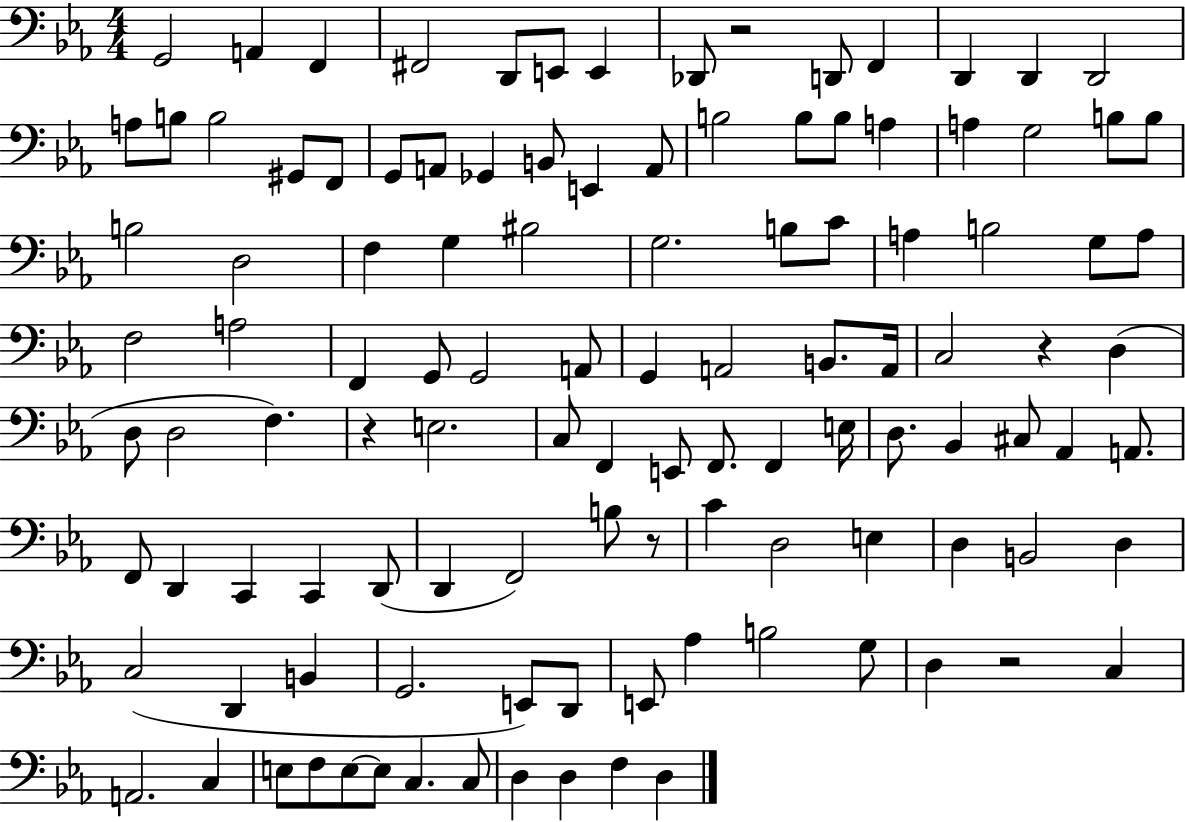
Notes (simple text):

G2/h A2/q F2/q F#2/h D2/e E2/e E2/q Db2/e R/h D2/e F2/q D2/q D2/q D2/h A3/e B3/e B3/h G#2/e F2/e G2/e A2/e Gb2/q B2/e E2/q A2/e B3/h B3/e B3/e A3/q A3/q G3/h B3/e B3/e B3/h D3/h F3/q G3/q B#3/h G3/h. B3/e C4/e A3/q B3/h G3/e A3/e F3/h A3/h F2/q G2/e G2/h A2/e G2/q A2/h B2/e. A2/s C3/h R/q D3/q D3/e D3/h F3/q. R/q E3/h. C3/e F2/q E2/e F2/e. F2/q E3/s D3/e. Bb2/q C#3/e Ab2/q A2/e. F2/e D2/q C2/q C2/q D2/e D2/q F2/h B3/e R/e C4/q D3/h E3/q D3/q B2/h D3/q C3/h D2/q B2/q G2/h. E2/e D2/e E2/e Ab3/q B3/h G3/e D3/q R/h C3/q A2/h. C3/q E3/e F3/e E3/e E3/e C3/q. C3/e D3/q D3/q F3/q D3/q